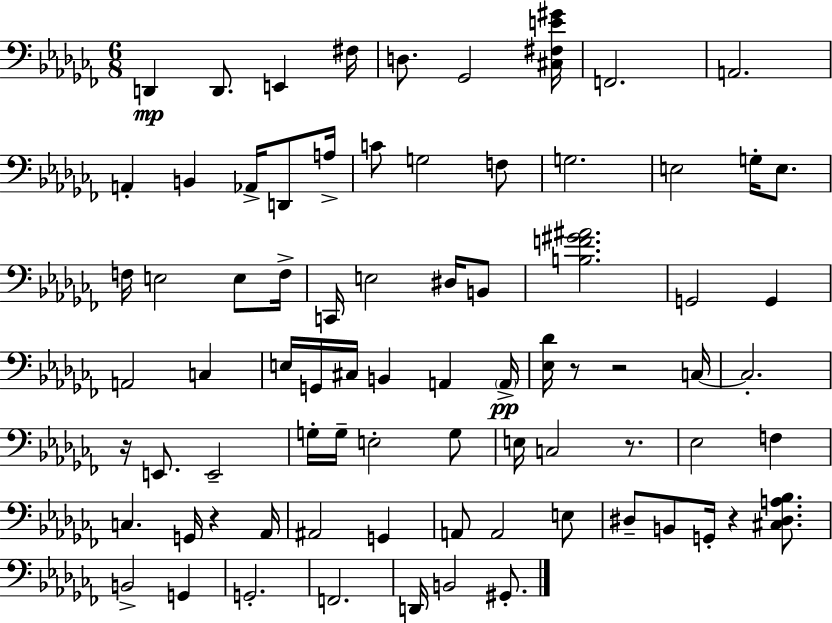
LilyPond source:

{
  \clef bass
  \numericTimeSignature
  \time 6/8
  \key aes \minor
  d,4\mp d,8. e,4 fis16 | d8. ges,2 <cis fis e' gis'>16 | f,2. | a,2. | \break a,4-. b,4 aes,16-> d,8 a16-> | c'8 g2 f8 | g2. | e2 g16-. e8. | \break f16 e2 e8 f16-> | c,16 e2 dis16 b,8 | <b f' gis' ais'>2. | g,2 g,4 | \break a,2 c4 | e16 g,16 cis16 b,4 a,4 \parenthesize a,16->\pp | <ees des'>16 r8 r2 c16~ | c2.-. | \break r16 e,8. e,2-- | g16-. g16-- e2-. g8 | e16 c2 r8. | ees2 f4 | \break c4. g,16 r4 aes,16 | ais,2 g,4 | a,8 a,2 e8 | dis8-- b,8 g,16-. r4 <cis dis a bes>8. | \break b,2-> g,4 | g,2.-. | f,2. | d,16 b,2 gis,8.-. | \break \bar "|."
}